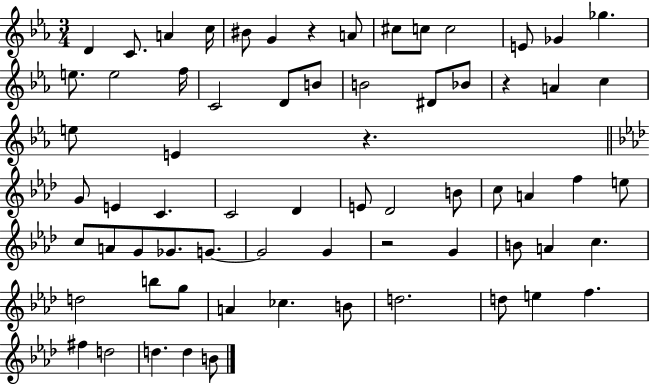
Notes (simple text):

D4/q C4/e. A4/q C5/s B#4/e G4/q R/q A4/e C#5/e C5/e C5/h E4/e Gb4/q Gb5/q. E5/e. E5/h F5/s C4/h D4/e B4/e B4/h D#4/e Bb4/e R/q A4/q C5/q E5/e E4/q R/q. G4/e E4/q C4/q. C4/h Db4/q E4/e Db4/h B4/e C5/e A4/q F5/q E5/e C5/e A4/e G4/e Gb4/e. G4/e. G4/h G4/q R/h G4/q B4/e A4/q C5/q. D5/h B5/e G5/e A4/q Cb5/q. B4/e D5/h. D5/e E5/q F5/q. F#5/q D5/h D5/q. D5/q B4/e